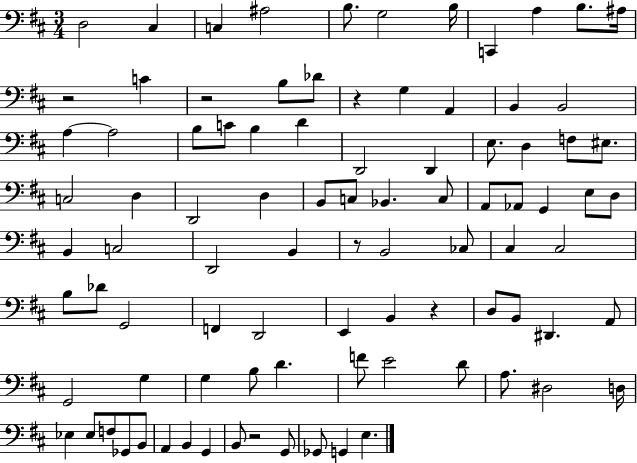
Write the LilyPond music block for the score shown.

{
  \clef bass
  \numericTimeSignature
  \time 3/4
  \key d \major
  d2 cis4 | c4 ais2 | b8. g2 b16 | c,4 a4 b8. ais16 | \break r2 c'4 | r2 b8 des'8 | r4 g4 a,4 | b,4 b,2 | \break a4~ a2 | b8 c'8 b4 d'4 | d,2 d,4 | e8. d4 f8 eis8. | \break c2 d4 | d,2 d4 | b,8 c8 bes,4. c8 | a,8 aes,8 g,4 e8 d8 | \break b,4 c2 | d,2 b,4 | r8 b,2 ces8 | cis4 cis2 | \break b8 des'8 g,2 | f,4 d,2 | e,4 b,4 r4 | d8 b,8 dis,4. a,8 | \break g,2 g4 | g4 b8 d'4. | f'8 e'2 d'8 | a8. dis2 d16 | \break ees4 ees8 f8 ges,8 b,8 | a,4 b,4 g,4 | b,8 r2 g,8 | ges,8 g,4 e4. | \break \bar "|."
}